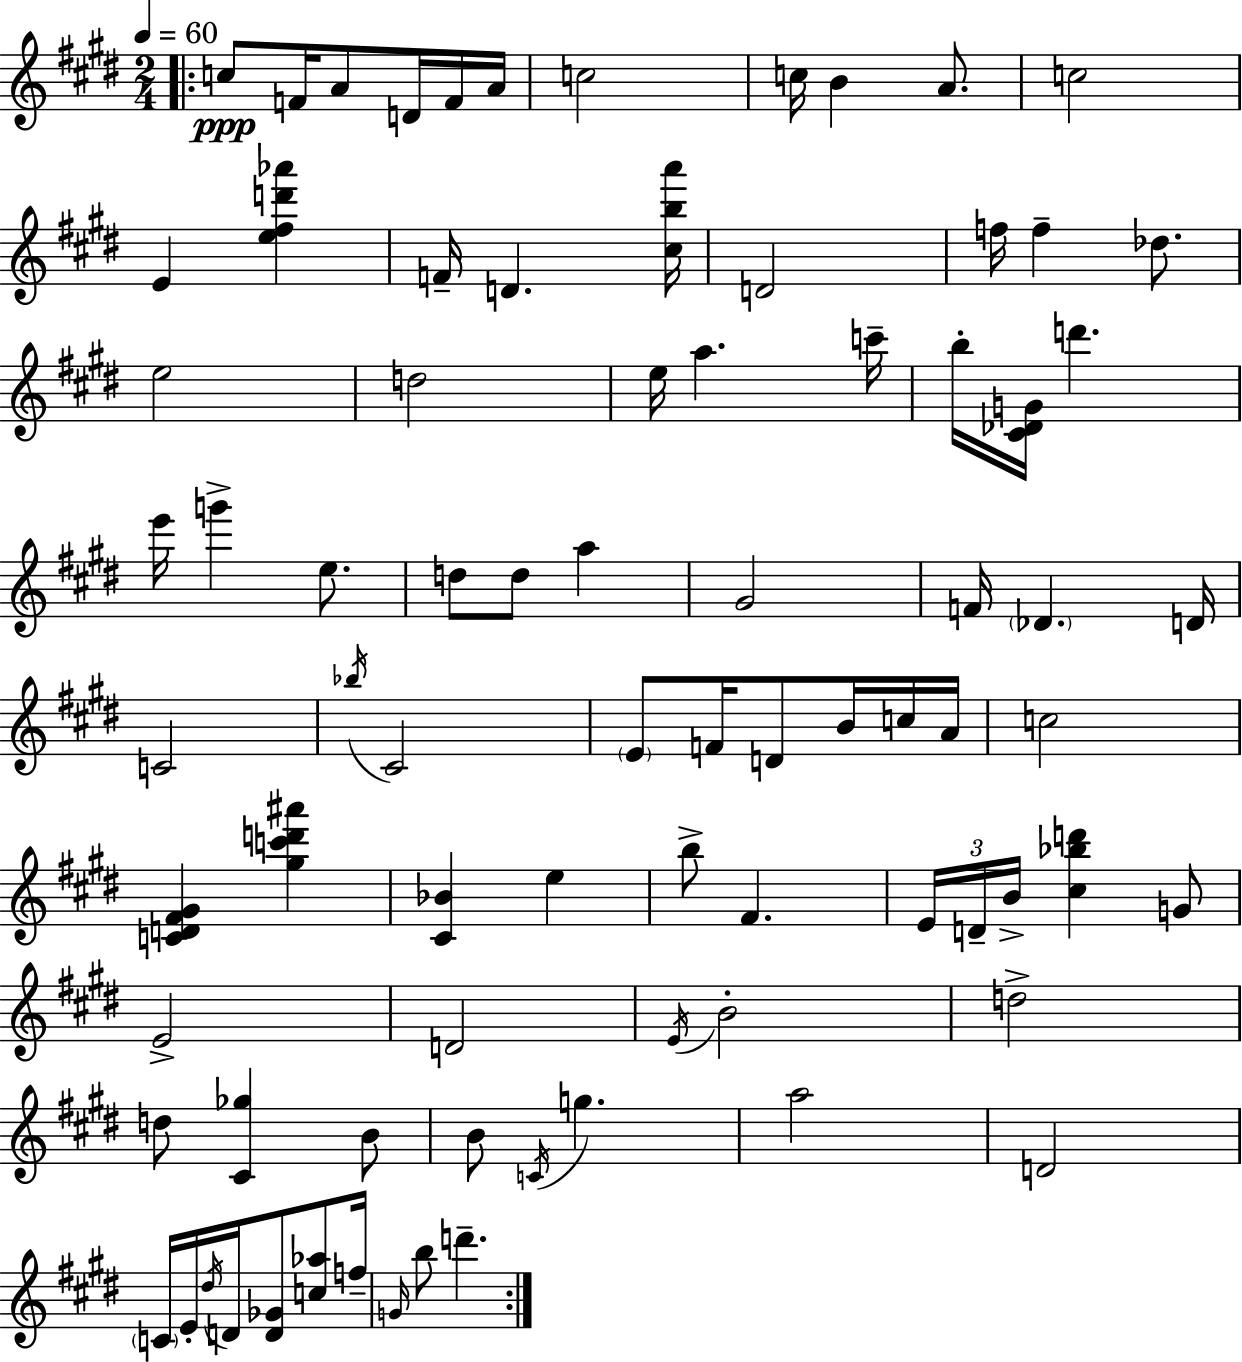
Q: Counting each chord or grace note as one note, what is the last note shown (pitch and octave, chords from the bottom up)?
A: D6